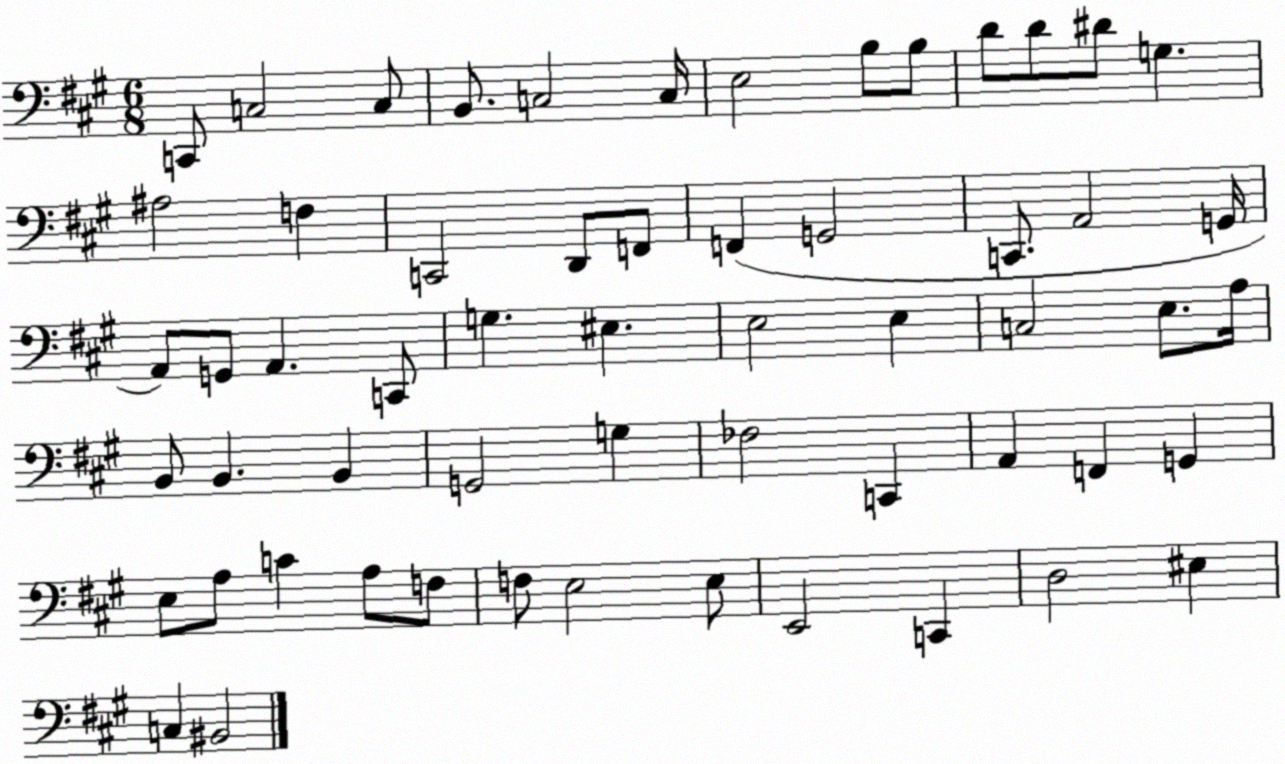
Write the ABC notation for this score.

X:1
T:
M:6/8
L:1/8
K:A clef=bass
=C,, =C,4 =C, | B,,3/2 =C,4 =C,/2 | E,4 B, B, | D D ^D =G,3 |
^A,4 =F,2 | =C,,4 D,, =F,, | (=F,,2 =G,,4 | =C,,3/2 A,,4 =G,,/2 |
A,,) =G,, A,,3 =C,, | =G,3 ^E,3 | E,4 E,2 | =C,4 E,3/2 A,/2 |
B,, B,,3 B,,2 | =G,,4 =G,2 | _F,4 =C,,2 | A,,2 =F,,2 =G,,2 |
E, A, =C2 A, =F, | =F, E,4 E, | E,,4 =C,,2 | D,4 ^E,2 |
=C,2 ^B,,4 |]